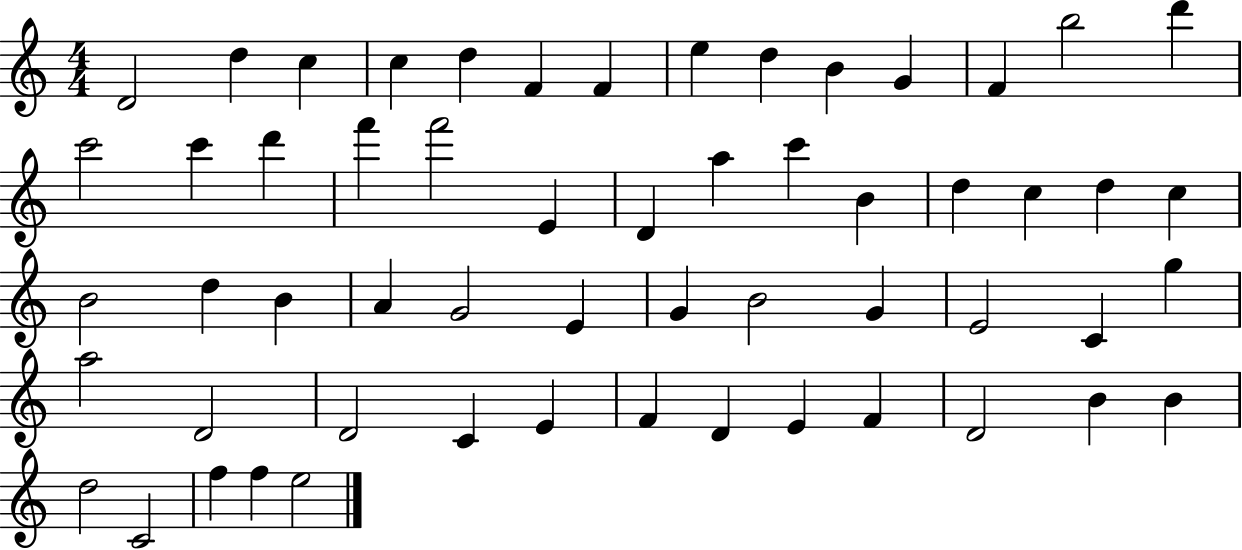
{
  \clef treble
  \numericTimeSignature
  \time 4/4
  \key c \major
  d'2 d''4 c''4 | c''4 d''4 f'4 f'4 | e''4 d''4 b'4 g'4 | f'4 b''2 d'''4 | \break c'''2 c'''4 d'''4 | f'''4 f'''2 e'4 | d'4 a''4 c'''4 b'4 | d''4 c''4 d''4 c''4 | \break b'2 d''4 b'4 | a'4 g'2 e'4 | g'4 b'2 g'4 | e'2 c'4 g''4 | \break a''2 d'2 | d'2 c'4 e'4 | f'4 d'4 e'4 f'4 | d'2 b'4 b'4 | \break d''2 c'2 | f''4 f''4 e''2 | \bar "|."
}